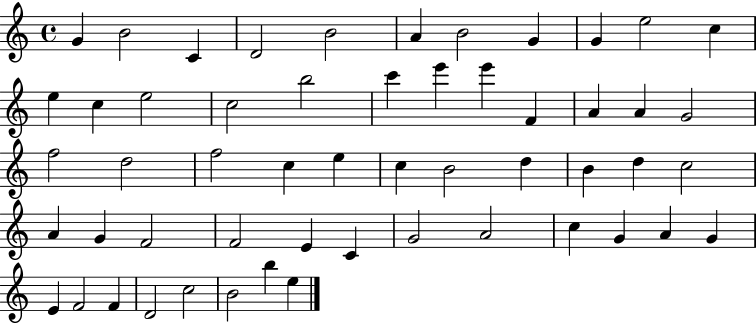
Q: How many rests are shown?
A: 0